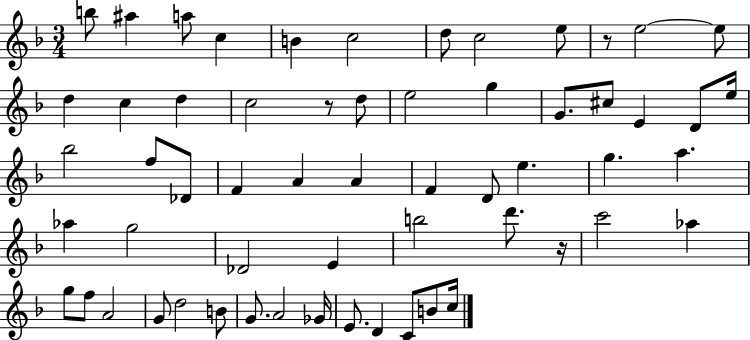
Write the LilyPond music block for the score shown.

{
  \clef treble
  \numericTimeSignature
  \time 3/4
  \key f \major
  b''8 ais''4 a''8 c''4 | b'4 c''2 | d''8 c''2 e''8 | r8 e''2~ e''8 | \break d''4 c''4 d''4 | c''2 r8 d''8 | e''2 g''4 | g'8. cis''8 e'4 d'8 e''16 | \break bes''2 f''8 des'8 | f'4 a'4 a'4 | f'4 d'8 e''4. | g''4. a''4. | \break aes''4 g''2 | des'2 e'4 | b''2 d'''8. r16 | c'''2 aes''4 | \break g''8 f''8 a'2 | g'8 d''2 b'8 | g'8. a'2 ges'16 | e'8. d'4 c'8 b'8 c''16 | \break \bar "|."
}